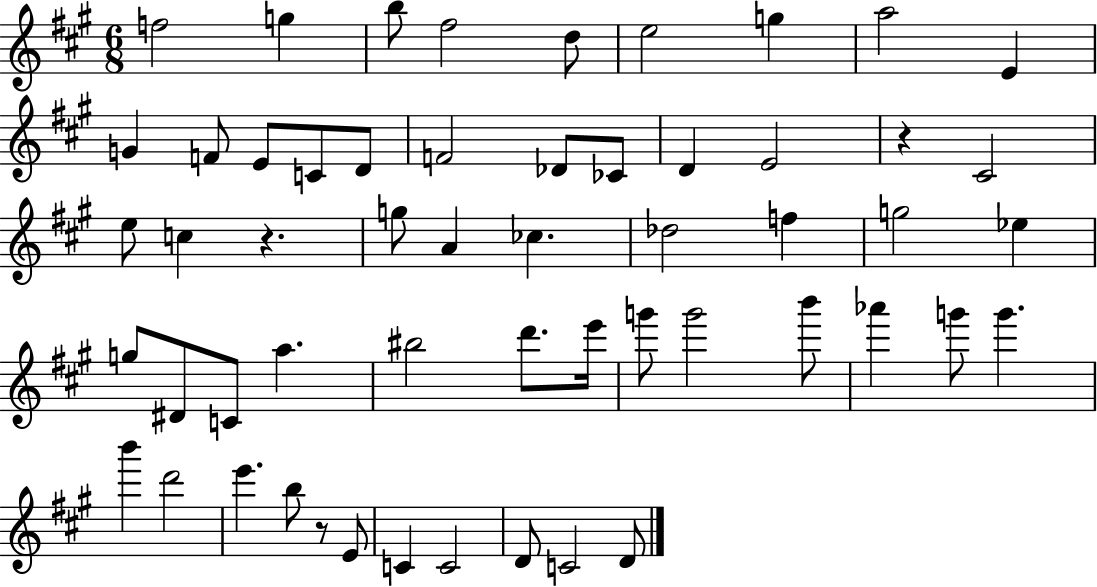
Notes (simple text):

F5/h G5/q B5/e F#5/h D5/e E5/h G5/q A5/h E4/q G4/q F4/e E4/e C4/e D4/e F4/h Db4/e Cb4/e D4/q E4/h R/q C#4/h E5/e C5/q R/q. G5/e A4/q Cb5/q. Db5/h F5/q G5/h Eb5/q G5/e D#4/e C4/e A5/q. B#5/h D6/e. E6/s G6/e G6/h B6/e Ab6/q G6/e G6/q. B6/q D6/h E6/q. B5/e R/e E4/e C4/q C4/h D4/e C4/h D4/e